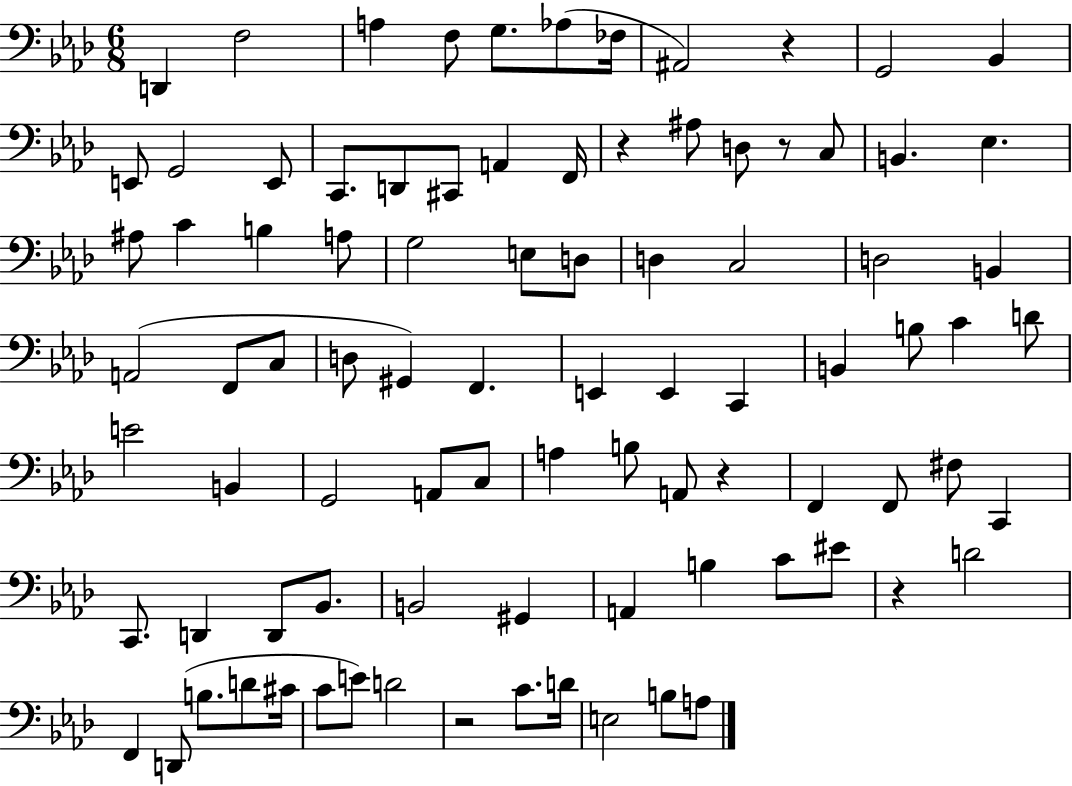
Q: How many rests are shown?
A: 6